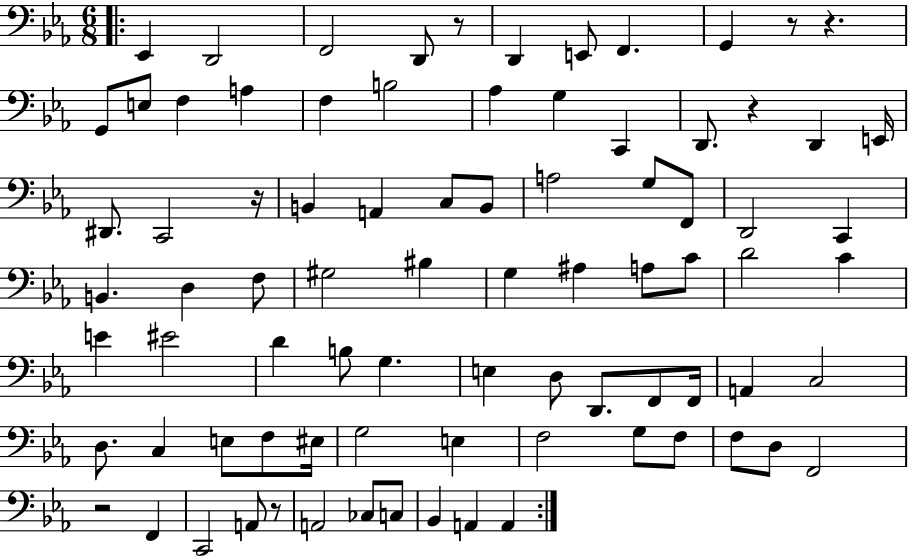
Eb2/q D2/h F2/h D2/e R/e D2/q E2/e F2/q. G2/q R/e R/q. G2/e E3/e F3/q A3/q F3/q B3/h Ab3/q G3/q C2/q D2/e. R/q D2/q E2/s D#2/e. C2/h R/s B2/q A2/q C3/e B2/e A3/h G3/e F2/e D2/h C2/q B2/q. D3/q F3/e G#3/h B#3/q G3/q A#3/q A3/e C4/e D4/h C4/q E4/q E#4/h D4/q B3/e G3/q. E3/q D3/e D2/e. F2/e F2/s A2/q C3/h D3/e. C3/q E3/e F3/e E#3/s G3/h E3/q F3/h G3/e F3/e F3/e D3/e F2/h R/h F2/q C2/h A2/e R/e A2/h Cb3/e C3/e Bb2/q A2/q A2/q